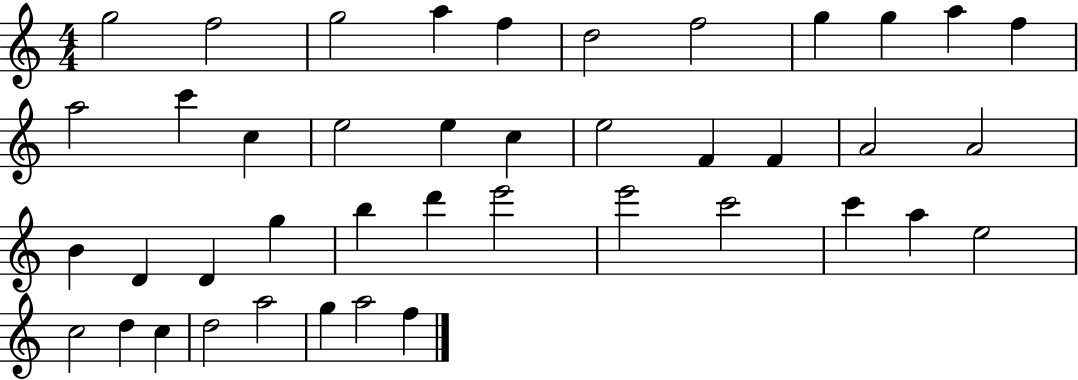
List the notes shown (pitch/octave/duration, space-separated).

G5/h F5/h G5/h A5/q F5/q D5/h F5/h G5/q G5/q A5/q F5/q A5/h C6/q C5/q E5/h E5/q C5/q E5/h F4/q F4/q A4/h A4/h B4/q D4/q D4/q G5/q B5/q D6/q E6/h E6/h C6/h C6/q A5/q E5/h C5/h D5/q C5/q D5/h A5/h G5/q A5/h F5/q